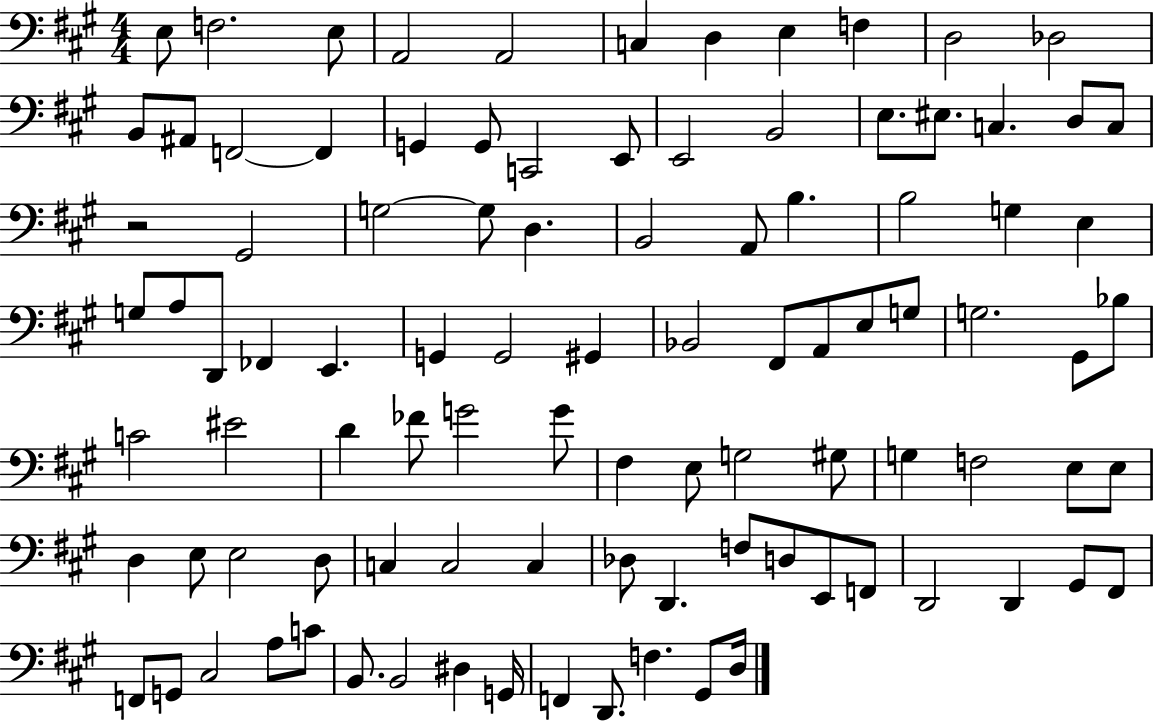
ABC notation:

X:1
T:
M:4/4
L:1/8
K:A clef=bass
E, =F,6 E, | A,,4 A,,4 | =C,2 D,2 E,2 =F,2 | D,4 _D,4 |
B,, ^A,, =F,,4- =F,,2 | =G,,2 =G,, =C,,4 E,, | E,,4 B,,4 | E,3/2 ^E,3/2 =C,3 D, =C, |
z4 G,,4 | =G,4- =G, D,3 | B,,4 A,, B,3 | B,4 =G,2 E,2 |
=G, A, D,, _F,,2 E,,3 | =G,,2 =G,,4 ^G,,2 | _B,,4 F,, A,, E, =G, | =G,6 ^G,, _B, |
=C4 ^E4 | D2 _F =G4 =G | F,2 E, =G,4 ^G, | =G,2 =F,4 E, E, |
D,2 E, E,4 D, | =C,2 =C,4 =C,2 | _D, =D,,3 =F, =D, E,, =F,, | D,,4 D,,2 G,, F,, |
=F,, =G,, C,4 A, =C | B,,3/2 B,,4 ^D,2 =G,,/2 | =F,,2 D,,3/2 =F,3 G,, D,/2 |]